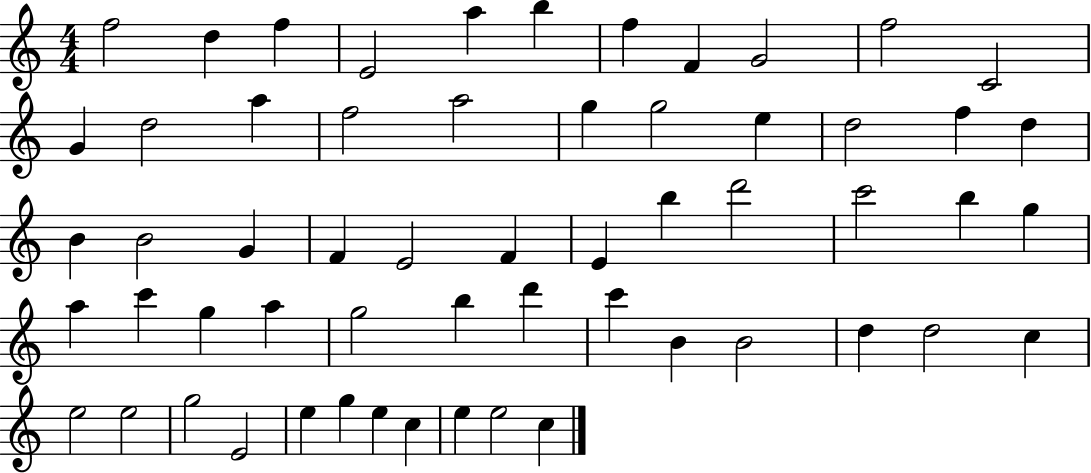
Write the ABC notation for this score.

X:1
T:
M:4/4
L:1/8
K:C
f4 d2 f2 | E4 a2 b2 | f2 F2 G4 | f4 C4 |
G2 d4 a2 | f4 a4 | g2 g4 e2 | d4 f2 d2 |
B2 B4 G2 | F2 E4 F2 | E2 b2 d'4 | c'4 b2 g2 |
a2 c'2 g2 a2 | g4 b2 d'2 | c'2 B2 B4 | d2 d4 c2 |
e4 e4 | g4 E4 | e2 g2 e2 c2 | e2 e4 c2 |]